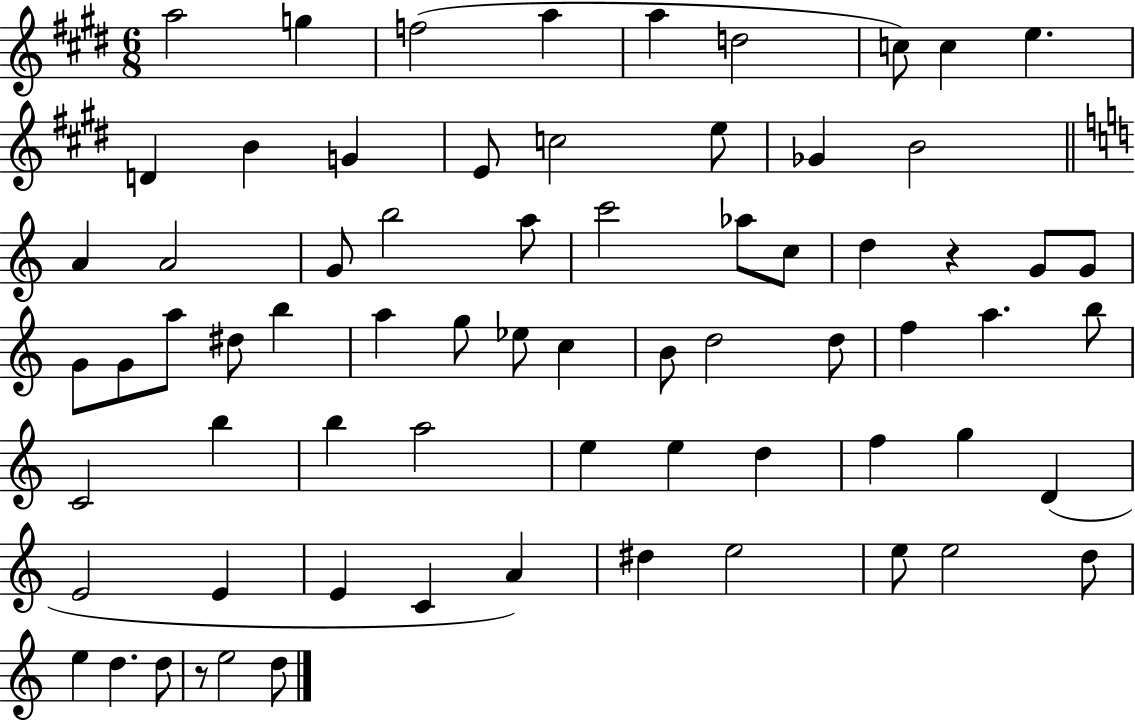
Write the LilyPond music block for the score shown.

{
  \clef treble
  \numericTimeSignature
  \time 6/8
  \key e \major
  a''2 g''4 | f''2( a''4 | a''4 d''2 | c''8) c''4 e''4. | \break d'4 b'4 g'4 | e'8 c''2 e''8 | ges'4 b'2 | \bar "||" \break \key c \major a'4 a'2 | g'8 b''2 a''8 | c'''2 aes''8 c''8 | d''4 r4 g'8 g'8 | \break g'8 g'8 a''8 dis''8 b''4 | a''4 g''8 ees''8 c''4 | b'8 d''2 d''8 | f''4 a''4. b''8 | \break c'2 b''4 | b''4 a''2 | e''4 e''4 d''4 | f''4 g''4 d'4( | \break e'2 e'4 | e'4 c'4 a'4) | dis''4 e''2 | e''8 e''2 d''8 | \break e''4 d''4. d''8 | r8 e''2 d''8 | \bar "|."
}